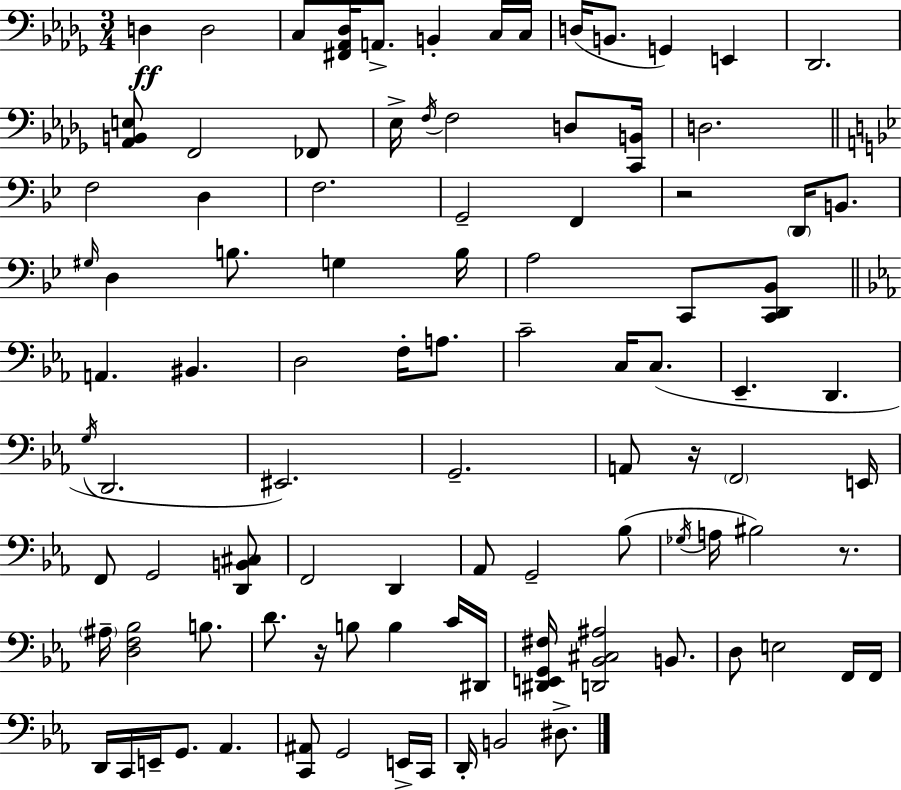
X:1
T:
M:3/4
L:1/8
K:Bbm clef=bass
!ff!=D,2 =D,4 | C, [^F,,A,,D,]/2 !accent!=A,,3/2 .=B,,2 C,/2 C,/2 | (=D,/2 =B,,3/2 =G,,2) =E,,2 | D,,6 |
[A,,=B,,=E,] F,,4 _F,, | !accent!E,/2 {/F,/2} F,4 =D, [C,,=B,,]/2 | =D,6 ||
K:Gm clef=bass
F,4 D,2 | F,6 | !tenuto!G,,4 F,,2 | z4 D,,/2 =B,,3/2 |
{^G,/2} D,2 =B,3/2 =G,2 =B,/2 | A,4 C,, [C,,D,,B,,] ||
K:Eb clef=bass
=A,,3 ^B,,3 | D,4 .F,/2 =A,3/2 | !tenuto!C4 C,/2 (C,3/2 | !tenuto!E,,3 D,,3 |
{/G,/2} D,,6 | ^E,,6) | !tenuto!G,,6 | =A,, z/2 F,,4 =E,,/2 |
F,, G,,4 [D,,=B,,^C,] | F,,4 D,,2 | A,, !tenuto!G,,4 (B, | {/_G,/2} =A,/2 ^B,4) z3/2 |
!tenuto!^A,/2 [D,F,B,]4 =B,3/2 | D3/2 z/2 =B, =B,2 C/2 ^D,,/2 | [^D,,=E,,G,,^F,]/2 [=D,,B,,^C,^A,]4 =B,,3/2 | D, =E,4 F,,/2 F,,/2 |
D,,/2 C,,/2 !tenuto!=E,,/2 G,,3/2 A,,3 | [C,,^A,,] G,,4 !accent!=E,,/2 C,,/2 | .D,,/2 =B,,4 !accent!^D,3/2 |]